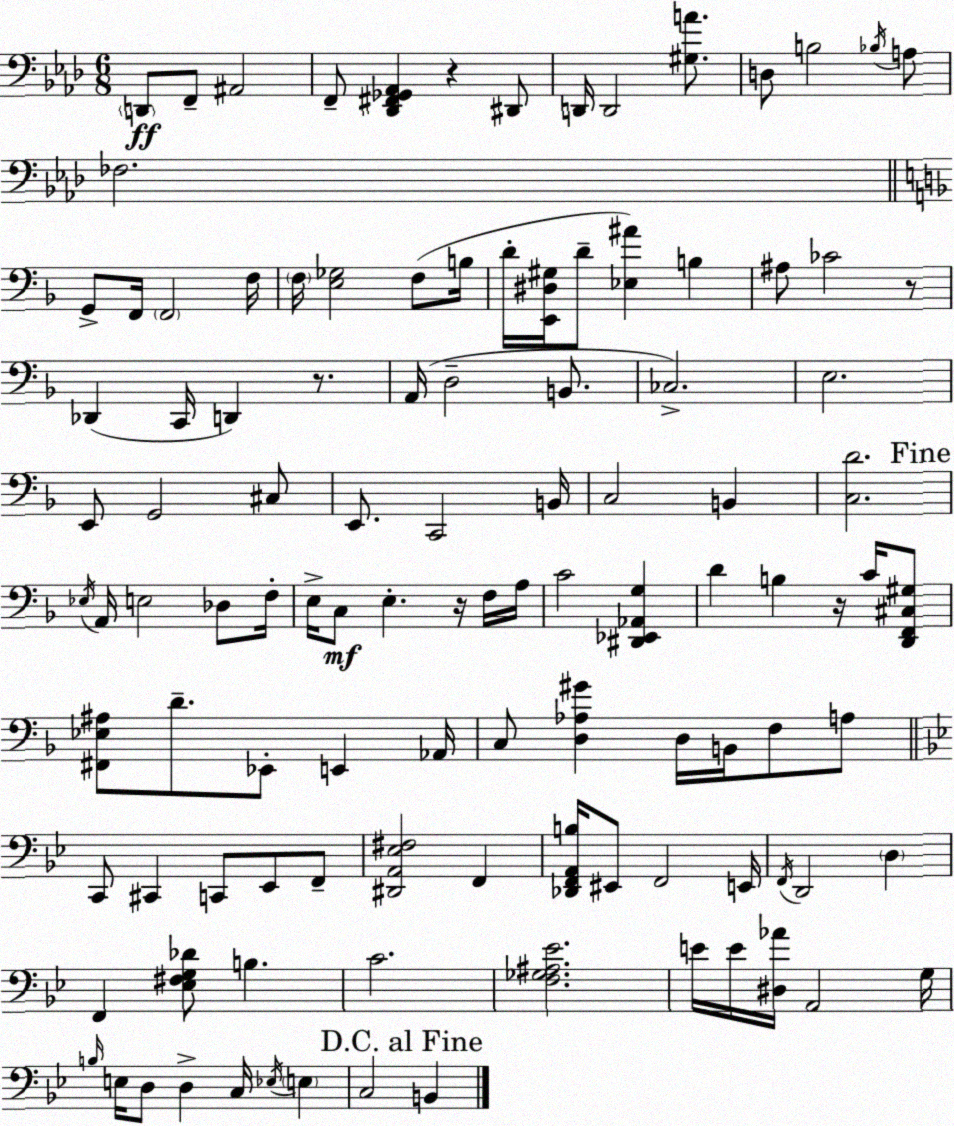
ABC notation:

X:1
T:
M:6/8
L:1/8
K:Ab clef=bass
!ff!=D,, !tenuto!F,, ^A,,4 | !tenuto!F,, [D,,^F,,_G,,A,,]2 z2 ^D,, | =D,,/2 =D,,4 [^G,=A]3/2 | =D, =B,4 {/_B,/2} =A, |
_F,6 ||
K:Dm clef=bass
!accent!G,, F,,/2 F,,4 F,/2 | F,/2 [E,_G,]4 (F, =B,/2 | .D/2 [E,,^D,^G,]/2 !tenuto!=D [_E,^A]2) =B,2 | ^A, _C4 z |
(_D,,2 C,,/2 =D,,2) z3/2 | (A,,/2 !tenuto!D,4 =B,,3/2 | !accent!_C,6) | E,6 |
E,, G,,4 ^C, | E,,3/2 C,,4 =B,,/2 | C,4 =B,,2 | [C,D]6 "^Fine"|
{/_E,/2} A,,/2 =E,4 _D, .F,/2 | !accent!E,/2 !mf!C, .E,3 z/2 F,/2 A,/2 | C4 [^D,,_E,,_A,,G,]2 | D2 =B,2 z/2 C/2 [D,,F,,^C,^G,] |
[^F,,_E,^A,] !tenuto!D3/2 ._E,, =E,,2 _A,,/2 | C, [D,_A,^G]2 D,/2 =B,,/2 F, =A, ||
K:Bb clef=bass
C,, ^C,,2 =C,, E,, !tenuto!F,, | [^D,,A,,E,^F,]4 =F,,2 | [_D,,F,,A,,=B,]/2 ^E,, F,,4 =E,,/2 | {/F,,/2} D,,4 D,2 |
F,,2 [E,^F,G,_D] =B,3 | C6 | [F,_G,^A,E]6 | =E/2 =E/2 [^D,_A]/2 =A,,4 G,/2 |
{=B,/2} =E,/2 D, !accent!D,2 C,/2 {/_E,/2} =E,2 | C,4 =B,,2 "^D.C. al Fine"|]